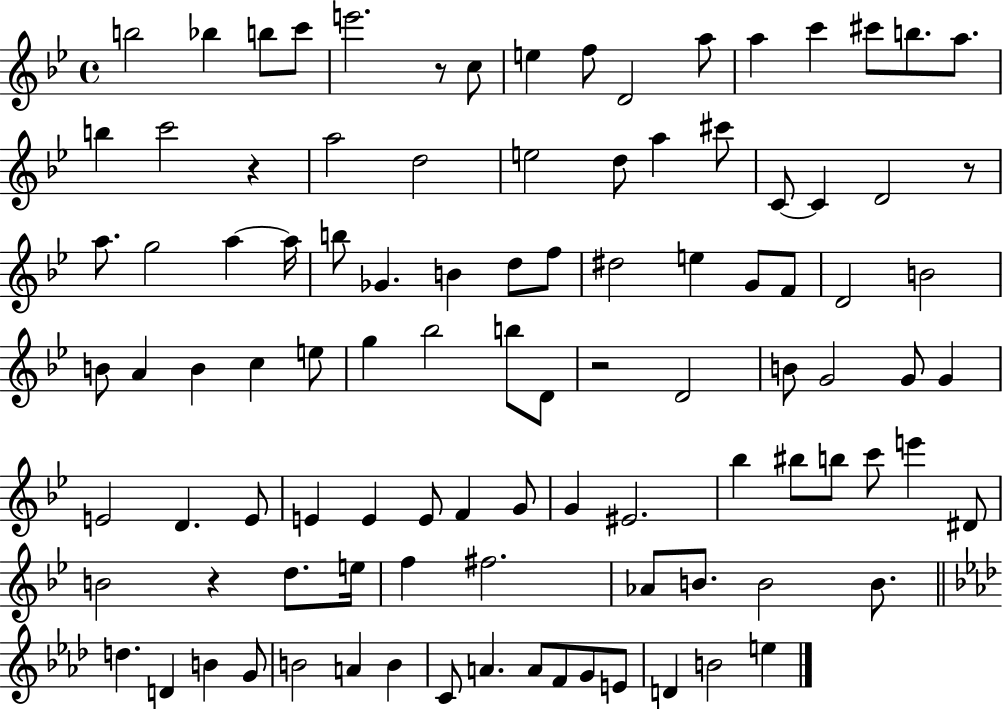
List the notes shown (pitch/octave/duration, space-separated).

B5/h Bb5/q B5/e C6/e E6/h. R/e C5/e E5/q F5/e D4/h A5/e A5/q C6/q C#6/e B5/e. A5/e. B5/q C6/h R/q A5/h D5/h E5/h D5/e A5/q C#6/e C4/e C4/q D4/h R/e A5/e. G5/h A5/q A5/s B5/e Gb4/q. B4/q D5/e F5/e D#5/h E5/q G4/e F4/e D4/h B4/h B4/e A4/q B4/q C5/q E5/e G5/q Bb5/h B5/e D4/e R/h D4/h B4/e G4/h G4/e G4/q E4/h D4/q. E4/e E4/q E4/q E4/e F4/q G4/e G4/q E#4/h. Bb5/q B#5/e B5/e C6/e E6/q D#4/e B4/h R/q D5/e. E5/s F5/q F#5/h. Ab4/e B4/e. B4/h B4/e. D5/q. D4/q B4/q G4/e B4/h A4/q B4/q C4/e A4/q. A4/e F4/e G4/e E4/e D4/q B4/h E5/q